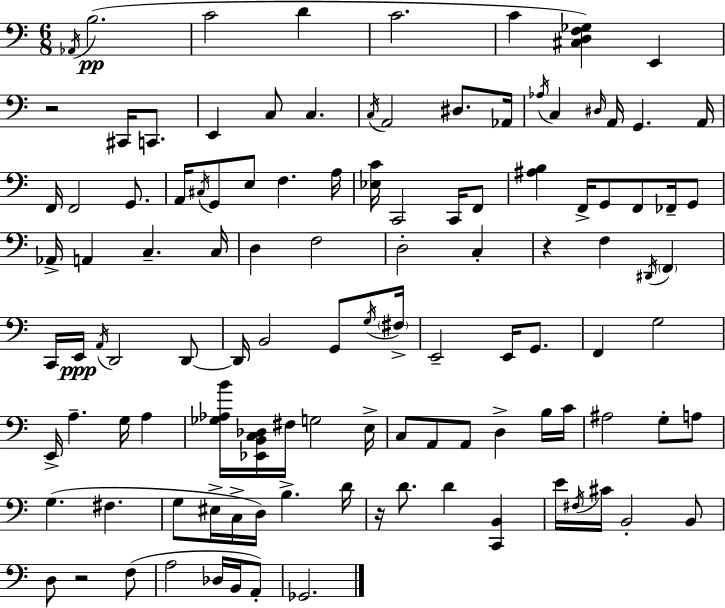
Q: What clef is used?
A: bass